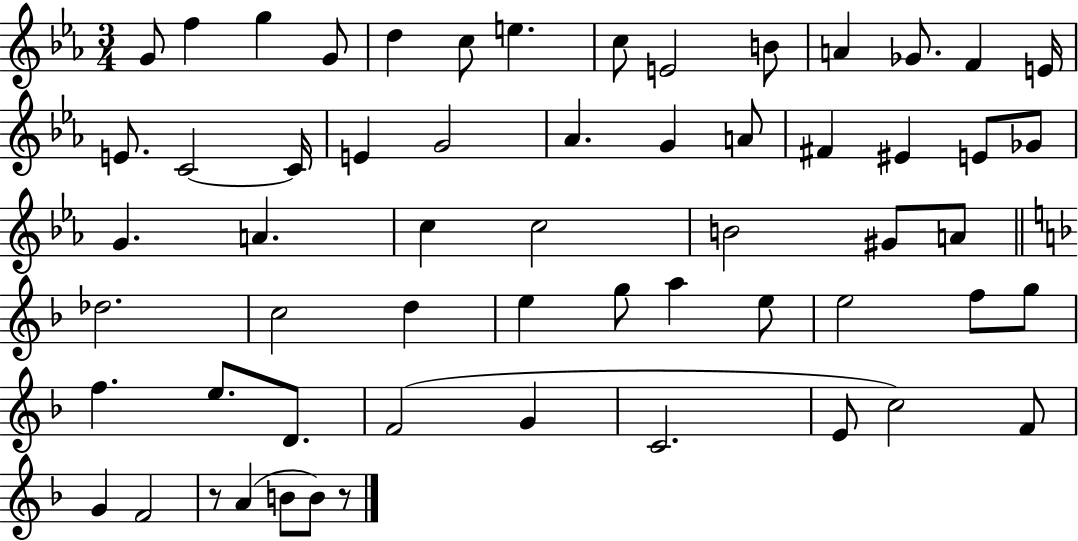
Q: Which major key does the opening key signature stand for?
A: Eb major